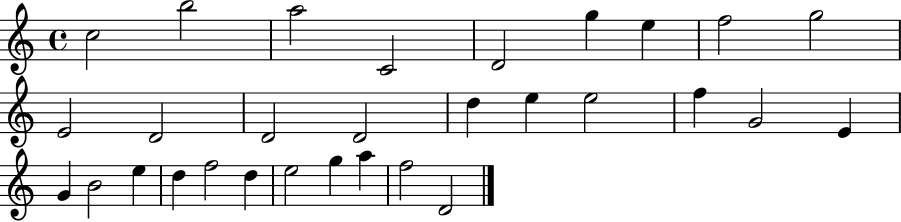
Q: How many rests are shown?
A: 0